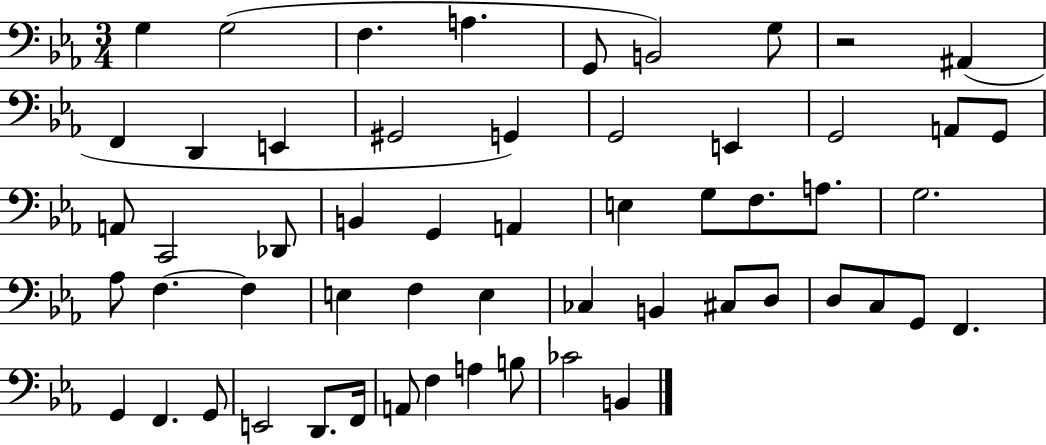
G3/q G3/h F3/q. A3/q. G2/e B2/h G3/e R/h A#2/q F2/q D2/q E2/q G#2/h G2/q G2/h E2/q G2/h A2/e G2/e A2/e C2/h Db2/e B2/q G2/q A2/q E3/q G3/e F3/e. A3/e. G3/h. Ab3/e F3/q. F3/q E3/q F3/q E3/q Cb3/q B2/q C#3/e D3/e D3/e C3/e G2/e F2/q. G2/q F2/q. G2/e E2/h D2/e. F2/s A2/e F3/q A3/q B3/e Cb4/h B2/q